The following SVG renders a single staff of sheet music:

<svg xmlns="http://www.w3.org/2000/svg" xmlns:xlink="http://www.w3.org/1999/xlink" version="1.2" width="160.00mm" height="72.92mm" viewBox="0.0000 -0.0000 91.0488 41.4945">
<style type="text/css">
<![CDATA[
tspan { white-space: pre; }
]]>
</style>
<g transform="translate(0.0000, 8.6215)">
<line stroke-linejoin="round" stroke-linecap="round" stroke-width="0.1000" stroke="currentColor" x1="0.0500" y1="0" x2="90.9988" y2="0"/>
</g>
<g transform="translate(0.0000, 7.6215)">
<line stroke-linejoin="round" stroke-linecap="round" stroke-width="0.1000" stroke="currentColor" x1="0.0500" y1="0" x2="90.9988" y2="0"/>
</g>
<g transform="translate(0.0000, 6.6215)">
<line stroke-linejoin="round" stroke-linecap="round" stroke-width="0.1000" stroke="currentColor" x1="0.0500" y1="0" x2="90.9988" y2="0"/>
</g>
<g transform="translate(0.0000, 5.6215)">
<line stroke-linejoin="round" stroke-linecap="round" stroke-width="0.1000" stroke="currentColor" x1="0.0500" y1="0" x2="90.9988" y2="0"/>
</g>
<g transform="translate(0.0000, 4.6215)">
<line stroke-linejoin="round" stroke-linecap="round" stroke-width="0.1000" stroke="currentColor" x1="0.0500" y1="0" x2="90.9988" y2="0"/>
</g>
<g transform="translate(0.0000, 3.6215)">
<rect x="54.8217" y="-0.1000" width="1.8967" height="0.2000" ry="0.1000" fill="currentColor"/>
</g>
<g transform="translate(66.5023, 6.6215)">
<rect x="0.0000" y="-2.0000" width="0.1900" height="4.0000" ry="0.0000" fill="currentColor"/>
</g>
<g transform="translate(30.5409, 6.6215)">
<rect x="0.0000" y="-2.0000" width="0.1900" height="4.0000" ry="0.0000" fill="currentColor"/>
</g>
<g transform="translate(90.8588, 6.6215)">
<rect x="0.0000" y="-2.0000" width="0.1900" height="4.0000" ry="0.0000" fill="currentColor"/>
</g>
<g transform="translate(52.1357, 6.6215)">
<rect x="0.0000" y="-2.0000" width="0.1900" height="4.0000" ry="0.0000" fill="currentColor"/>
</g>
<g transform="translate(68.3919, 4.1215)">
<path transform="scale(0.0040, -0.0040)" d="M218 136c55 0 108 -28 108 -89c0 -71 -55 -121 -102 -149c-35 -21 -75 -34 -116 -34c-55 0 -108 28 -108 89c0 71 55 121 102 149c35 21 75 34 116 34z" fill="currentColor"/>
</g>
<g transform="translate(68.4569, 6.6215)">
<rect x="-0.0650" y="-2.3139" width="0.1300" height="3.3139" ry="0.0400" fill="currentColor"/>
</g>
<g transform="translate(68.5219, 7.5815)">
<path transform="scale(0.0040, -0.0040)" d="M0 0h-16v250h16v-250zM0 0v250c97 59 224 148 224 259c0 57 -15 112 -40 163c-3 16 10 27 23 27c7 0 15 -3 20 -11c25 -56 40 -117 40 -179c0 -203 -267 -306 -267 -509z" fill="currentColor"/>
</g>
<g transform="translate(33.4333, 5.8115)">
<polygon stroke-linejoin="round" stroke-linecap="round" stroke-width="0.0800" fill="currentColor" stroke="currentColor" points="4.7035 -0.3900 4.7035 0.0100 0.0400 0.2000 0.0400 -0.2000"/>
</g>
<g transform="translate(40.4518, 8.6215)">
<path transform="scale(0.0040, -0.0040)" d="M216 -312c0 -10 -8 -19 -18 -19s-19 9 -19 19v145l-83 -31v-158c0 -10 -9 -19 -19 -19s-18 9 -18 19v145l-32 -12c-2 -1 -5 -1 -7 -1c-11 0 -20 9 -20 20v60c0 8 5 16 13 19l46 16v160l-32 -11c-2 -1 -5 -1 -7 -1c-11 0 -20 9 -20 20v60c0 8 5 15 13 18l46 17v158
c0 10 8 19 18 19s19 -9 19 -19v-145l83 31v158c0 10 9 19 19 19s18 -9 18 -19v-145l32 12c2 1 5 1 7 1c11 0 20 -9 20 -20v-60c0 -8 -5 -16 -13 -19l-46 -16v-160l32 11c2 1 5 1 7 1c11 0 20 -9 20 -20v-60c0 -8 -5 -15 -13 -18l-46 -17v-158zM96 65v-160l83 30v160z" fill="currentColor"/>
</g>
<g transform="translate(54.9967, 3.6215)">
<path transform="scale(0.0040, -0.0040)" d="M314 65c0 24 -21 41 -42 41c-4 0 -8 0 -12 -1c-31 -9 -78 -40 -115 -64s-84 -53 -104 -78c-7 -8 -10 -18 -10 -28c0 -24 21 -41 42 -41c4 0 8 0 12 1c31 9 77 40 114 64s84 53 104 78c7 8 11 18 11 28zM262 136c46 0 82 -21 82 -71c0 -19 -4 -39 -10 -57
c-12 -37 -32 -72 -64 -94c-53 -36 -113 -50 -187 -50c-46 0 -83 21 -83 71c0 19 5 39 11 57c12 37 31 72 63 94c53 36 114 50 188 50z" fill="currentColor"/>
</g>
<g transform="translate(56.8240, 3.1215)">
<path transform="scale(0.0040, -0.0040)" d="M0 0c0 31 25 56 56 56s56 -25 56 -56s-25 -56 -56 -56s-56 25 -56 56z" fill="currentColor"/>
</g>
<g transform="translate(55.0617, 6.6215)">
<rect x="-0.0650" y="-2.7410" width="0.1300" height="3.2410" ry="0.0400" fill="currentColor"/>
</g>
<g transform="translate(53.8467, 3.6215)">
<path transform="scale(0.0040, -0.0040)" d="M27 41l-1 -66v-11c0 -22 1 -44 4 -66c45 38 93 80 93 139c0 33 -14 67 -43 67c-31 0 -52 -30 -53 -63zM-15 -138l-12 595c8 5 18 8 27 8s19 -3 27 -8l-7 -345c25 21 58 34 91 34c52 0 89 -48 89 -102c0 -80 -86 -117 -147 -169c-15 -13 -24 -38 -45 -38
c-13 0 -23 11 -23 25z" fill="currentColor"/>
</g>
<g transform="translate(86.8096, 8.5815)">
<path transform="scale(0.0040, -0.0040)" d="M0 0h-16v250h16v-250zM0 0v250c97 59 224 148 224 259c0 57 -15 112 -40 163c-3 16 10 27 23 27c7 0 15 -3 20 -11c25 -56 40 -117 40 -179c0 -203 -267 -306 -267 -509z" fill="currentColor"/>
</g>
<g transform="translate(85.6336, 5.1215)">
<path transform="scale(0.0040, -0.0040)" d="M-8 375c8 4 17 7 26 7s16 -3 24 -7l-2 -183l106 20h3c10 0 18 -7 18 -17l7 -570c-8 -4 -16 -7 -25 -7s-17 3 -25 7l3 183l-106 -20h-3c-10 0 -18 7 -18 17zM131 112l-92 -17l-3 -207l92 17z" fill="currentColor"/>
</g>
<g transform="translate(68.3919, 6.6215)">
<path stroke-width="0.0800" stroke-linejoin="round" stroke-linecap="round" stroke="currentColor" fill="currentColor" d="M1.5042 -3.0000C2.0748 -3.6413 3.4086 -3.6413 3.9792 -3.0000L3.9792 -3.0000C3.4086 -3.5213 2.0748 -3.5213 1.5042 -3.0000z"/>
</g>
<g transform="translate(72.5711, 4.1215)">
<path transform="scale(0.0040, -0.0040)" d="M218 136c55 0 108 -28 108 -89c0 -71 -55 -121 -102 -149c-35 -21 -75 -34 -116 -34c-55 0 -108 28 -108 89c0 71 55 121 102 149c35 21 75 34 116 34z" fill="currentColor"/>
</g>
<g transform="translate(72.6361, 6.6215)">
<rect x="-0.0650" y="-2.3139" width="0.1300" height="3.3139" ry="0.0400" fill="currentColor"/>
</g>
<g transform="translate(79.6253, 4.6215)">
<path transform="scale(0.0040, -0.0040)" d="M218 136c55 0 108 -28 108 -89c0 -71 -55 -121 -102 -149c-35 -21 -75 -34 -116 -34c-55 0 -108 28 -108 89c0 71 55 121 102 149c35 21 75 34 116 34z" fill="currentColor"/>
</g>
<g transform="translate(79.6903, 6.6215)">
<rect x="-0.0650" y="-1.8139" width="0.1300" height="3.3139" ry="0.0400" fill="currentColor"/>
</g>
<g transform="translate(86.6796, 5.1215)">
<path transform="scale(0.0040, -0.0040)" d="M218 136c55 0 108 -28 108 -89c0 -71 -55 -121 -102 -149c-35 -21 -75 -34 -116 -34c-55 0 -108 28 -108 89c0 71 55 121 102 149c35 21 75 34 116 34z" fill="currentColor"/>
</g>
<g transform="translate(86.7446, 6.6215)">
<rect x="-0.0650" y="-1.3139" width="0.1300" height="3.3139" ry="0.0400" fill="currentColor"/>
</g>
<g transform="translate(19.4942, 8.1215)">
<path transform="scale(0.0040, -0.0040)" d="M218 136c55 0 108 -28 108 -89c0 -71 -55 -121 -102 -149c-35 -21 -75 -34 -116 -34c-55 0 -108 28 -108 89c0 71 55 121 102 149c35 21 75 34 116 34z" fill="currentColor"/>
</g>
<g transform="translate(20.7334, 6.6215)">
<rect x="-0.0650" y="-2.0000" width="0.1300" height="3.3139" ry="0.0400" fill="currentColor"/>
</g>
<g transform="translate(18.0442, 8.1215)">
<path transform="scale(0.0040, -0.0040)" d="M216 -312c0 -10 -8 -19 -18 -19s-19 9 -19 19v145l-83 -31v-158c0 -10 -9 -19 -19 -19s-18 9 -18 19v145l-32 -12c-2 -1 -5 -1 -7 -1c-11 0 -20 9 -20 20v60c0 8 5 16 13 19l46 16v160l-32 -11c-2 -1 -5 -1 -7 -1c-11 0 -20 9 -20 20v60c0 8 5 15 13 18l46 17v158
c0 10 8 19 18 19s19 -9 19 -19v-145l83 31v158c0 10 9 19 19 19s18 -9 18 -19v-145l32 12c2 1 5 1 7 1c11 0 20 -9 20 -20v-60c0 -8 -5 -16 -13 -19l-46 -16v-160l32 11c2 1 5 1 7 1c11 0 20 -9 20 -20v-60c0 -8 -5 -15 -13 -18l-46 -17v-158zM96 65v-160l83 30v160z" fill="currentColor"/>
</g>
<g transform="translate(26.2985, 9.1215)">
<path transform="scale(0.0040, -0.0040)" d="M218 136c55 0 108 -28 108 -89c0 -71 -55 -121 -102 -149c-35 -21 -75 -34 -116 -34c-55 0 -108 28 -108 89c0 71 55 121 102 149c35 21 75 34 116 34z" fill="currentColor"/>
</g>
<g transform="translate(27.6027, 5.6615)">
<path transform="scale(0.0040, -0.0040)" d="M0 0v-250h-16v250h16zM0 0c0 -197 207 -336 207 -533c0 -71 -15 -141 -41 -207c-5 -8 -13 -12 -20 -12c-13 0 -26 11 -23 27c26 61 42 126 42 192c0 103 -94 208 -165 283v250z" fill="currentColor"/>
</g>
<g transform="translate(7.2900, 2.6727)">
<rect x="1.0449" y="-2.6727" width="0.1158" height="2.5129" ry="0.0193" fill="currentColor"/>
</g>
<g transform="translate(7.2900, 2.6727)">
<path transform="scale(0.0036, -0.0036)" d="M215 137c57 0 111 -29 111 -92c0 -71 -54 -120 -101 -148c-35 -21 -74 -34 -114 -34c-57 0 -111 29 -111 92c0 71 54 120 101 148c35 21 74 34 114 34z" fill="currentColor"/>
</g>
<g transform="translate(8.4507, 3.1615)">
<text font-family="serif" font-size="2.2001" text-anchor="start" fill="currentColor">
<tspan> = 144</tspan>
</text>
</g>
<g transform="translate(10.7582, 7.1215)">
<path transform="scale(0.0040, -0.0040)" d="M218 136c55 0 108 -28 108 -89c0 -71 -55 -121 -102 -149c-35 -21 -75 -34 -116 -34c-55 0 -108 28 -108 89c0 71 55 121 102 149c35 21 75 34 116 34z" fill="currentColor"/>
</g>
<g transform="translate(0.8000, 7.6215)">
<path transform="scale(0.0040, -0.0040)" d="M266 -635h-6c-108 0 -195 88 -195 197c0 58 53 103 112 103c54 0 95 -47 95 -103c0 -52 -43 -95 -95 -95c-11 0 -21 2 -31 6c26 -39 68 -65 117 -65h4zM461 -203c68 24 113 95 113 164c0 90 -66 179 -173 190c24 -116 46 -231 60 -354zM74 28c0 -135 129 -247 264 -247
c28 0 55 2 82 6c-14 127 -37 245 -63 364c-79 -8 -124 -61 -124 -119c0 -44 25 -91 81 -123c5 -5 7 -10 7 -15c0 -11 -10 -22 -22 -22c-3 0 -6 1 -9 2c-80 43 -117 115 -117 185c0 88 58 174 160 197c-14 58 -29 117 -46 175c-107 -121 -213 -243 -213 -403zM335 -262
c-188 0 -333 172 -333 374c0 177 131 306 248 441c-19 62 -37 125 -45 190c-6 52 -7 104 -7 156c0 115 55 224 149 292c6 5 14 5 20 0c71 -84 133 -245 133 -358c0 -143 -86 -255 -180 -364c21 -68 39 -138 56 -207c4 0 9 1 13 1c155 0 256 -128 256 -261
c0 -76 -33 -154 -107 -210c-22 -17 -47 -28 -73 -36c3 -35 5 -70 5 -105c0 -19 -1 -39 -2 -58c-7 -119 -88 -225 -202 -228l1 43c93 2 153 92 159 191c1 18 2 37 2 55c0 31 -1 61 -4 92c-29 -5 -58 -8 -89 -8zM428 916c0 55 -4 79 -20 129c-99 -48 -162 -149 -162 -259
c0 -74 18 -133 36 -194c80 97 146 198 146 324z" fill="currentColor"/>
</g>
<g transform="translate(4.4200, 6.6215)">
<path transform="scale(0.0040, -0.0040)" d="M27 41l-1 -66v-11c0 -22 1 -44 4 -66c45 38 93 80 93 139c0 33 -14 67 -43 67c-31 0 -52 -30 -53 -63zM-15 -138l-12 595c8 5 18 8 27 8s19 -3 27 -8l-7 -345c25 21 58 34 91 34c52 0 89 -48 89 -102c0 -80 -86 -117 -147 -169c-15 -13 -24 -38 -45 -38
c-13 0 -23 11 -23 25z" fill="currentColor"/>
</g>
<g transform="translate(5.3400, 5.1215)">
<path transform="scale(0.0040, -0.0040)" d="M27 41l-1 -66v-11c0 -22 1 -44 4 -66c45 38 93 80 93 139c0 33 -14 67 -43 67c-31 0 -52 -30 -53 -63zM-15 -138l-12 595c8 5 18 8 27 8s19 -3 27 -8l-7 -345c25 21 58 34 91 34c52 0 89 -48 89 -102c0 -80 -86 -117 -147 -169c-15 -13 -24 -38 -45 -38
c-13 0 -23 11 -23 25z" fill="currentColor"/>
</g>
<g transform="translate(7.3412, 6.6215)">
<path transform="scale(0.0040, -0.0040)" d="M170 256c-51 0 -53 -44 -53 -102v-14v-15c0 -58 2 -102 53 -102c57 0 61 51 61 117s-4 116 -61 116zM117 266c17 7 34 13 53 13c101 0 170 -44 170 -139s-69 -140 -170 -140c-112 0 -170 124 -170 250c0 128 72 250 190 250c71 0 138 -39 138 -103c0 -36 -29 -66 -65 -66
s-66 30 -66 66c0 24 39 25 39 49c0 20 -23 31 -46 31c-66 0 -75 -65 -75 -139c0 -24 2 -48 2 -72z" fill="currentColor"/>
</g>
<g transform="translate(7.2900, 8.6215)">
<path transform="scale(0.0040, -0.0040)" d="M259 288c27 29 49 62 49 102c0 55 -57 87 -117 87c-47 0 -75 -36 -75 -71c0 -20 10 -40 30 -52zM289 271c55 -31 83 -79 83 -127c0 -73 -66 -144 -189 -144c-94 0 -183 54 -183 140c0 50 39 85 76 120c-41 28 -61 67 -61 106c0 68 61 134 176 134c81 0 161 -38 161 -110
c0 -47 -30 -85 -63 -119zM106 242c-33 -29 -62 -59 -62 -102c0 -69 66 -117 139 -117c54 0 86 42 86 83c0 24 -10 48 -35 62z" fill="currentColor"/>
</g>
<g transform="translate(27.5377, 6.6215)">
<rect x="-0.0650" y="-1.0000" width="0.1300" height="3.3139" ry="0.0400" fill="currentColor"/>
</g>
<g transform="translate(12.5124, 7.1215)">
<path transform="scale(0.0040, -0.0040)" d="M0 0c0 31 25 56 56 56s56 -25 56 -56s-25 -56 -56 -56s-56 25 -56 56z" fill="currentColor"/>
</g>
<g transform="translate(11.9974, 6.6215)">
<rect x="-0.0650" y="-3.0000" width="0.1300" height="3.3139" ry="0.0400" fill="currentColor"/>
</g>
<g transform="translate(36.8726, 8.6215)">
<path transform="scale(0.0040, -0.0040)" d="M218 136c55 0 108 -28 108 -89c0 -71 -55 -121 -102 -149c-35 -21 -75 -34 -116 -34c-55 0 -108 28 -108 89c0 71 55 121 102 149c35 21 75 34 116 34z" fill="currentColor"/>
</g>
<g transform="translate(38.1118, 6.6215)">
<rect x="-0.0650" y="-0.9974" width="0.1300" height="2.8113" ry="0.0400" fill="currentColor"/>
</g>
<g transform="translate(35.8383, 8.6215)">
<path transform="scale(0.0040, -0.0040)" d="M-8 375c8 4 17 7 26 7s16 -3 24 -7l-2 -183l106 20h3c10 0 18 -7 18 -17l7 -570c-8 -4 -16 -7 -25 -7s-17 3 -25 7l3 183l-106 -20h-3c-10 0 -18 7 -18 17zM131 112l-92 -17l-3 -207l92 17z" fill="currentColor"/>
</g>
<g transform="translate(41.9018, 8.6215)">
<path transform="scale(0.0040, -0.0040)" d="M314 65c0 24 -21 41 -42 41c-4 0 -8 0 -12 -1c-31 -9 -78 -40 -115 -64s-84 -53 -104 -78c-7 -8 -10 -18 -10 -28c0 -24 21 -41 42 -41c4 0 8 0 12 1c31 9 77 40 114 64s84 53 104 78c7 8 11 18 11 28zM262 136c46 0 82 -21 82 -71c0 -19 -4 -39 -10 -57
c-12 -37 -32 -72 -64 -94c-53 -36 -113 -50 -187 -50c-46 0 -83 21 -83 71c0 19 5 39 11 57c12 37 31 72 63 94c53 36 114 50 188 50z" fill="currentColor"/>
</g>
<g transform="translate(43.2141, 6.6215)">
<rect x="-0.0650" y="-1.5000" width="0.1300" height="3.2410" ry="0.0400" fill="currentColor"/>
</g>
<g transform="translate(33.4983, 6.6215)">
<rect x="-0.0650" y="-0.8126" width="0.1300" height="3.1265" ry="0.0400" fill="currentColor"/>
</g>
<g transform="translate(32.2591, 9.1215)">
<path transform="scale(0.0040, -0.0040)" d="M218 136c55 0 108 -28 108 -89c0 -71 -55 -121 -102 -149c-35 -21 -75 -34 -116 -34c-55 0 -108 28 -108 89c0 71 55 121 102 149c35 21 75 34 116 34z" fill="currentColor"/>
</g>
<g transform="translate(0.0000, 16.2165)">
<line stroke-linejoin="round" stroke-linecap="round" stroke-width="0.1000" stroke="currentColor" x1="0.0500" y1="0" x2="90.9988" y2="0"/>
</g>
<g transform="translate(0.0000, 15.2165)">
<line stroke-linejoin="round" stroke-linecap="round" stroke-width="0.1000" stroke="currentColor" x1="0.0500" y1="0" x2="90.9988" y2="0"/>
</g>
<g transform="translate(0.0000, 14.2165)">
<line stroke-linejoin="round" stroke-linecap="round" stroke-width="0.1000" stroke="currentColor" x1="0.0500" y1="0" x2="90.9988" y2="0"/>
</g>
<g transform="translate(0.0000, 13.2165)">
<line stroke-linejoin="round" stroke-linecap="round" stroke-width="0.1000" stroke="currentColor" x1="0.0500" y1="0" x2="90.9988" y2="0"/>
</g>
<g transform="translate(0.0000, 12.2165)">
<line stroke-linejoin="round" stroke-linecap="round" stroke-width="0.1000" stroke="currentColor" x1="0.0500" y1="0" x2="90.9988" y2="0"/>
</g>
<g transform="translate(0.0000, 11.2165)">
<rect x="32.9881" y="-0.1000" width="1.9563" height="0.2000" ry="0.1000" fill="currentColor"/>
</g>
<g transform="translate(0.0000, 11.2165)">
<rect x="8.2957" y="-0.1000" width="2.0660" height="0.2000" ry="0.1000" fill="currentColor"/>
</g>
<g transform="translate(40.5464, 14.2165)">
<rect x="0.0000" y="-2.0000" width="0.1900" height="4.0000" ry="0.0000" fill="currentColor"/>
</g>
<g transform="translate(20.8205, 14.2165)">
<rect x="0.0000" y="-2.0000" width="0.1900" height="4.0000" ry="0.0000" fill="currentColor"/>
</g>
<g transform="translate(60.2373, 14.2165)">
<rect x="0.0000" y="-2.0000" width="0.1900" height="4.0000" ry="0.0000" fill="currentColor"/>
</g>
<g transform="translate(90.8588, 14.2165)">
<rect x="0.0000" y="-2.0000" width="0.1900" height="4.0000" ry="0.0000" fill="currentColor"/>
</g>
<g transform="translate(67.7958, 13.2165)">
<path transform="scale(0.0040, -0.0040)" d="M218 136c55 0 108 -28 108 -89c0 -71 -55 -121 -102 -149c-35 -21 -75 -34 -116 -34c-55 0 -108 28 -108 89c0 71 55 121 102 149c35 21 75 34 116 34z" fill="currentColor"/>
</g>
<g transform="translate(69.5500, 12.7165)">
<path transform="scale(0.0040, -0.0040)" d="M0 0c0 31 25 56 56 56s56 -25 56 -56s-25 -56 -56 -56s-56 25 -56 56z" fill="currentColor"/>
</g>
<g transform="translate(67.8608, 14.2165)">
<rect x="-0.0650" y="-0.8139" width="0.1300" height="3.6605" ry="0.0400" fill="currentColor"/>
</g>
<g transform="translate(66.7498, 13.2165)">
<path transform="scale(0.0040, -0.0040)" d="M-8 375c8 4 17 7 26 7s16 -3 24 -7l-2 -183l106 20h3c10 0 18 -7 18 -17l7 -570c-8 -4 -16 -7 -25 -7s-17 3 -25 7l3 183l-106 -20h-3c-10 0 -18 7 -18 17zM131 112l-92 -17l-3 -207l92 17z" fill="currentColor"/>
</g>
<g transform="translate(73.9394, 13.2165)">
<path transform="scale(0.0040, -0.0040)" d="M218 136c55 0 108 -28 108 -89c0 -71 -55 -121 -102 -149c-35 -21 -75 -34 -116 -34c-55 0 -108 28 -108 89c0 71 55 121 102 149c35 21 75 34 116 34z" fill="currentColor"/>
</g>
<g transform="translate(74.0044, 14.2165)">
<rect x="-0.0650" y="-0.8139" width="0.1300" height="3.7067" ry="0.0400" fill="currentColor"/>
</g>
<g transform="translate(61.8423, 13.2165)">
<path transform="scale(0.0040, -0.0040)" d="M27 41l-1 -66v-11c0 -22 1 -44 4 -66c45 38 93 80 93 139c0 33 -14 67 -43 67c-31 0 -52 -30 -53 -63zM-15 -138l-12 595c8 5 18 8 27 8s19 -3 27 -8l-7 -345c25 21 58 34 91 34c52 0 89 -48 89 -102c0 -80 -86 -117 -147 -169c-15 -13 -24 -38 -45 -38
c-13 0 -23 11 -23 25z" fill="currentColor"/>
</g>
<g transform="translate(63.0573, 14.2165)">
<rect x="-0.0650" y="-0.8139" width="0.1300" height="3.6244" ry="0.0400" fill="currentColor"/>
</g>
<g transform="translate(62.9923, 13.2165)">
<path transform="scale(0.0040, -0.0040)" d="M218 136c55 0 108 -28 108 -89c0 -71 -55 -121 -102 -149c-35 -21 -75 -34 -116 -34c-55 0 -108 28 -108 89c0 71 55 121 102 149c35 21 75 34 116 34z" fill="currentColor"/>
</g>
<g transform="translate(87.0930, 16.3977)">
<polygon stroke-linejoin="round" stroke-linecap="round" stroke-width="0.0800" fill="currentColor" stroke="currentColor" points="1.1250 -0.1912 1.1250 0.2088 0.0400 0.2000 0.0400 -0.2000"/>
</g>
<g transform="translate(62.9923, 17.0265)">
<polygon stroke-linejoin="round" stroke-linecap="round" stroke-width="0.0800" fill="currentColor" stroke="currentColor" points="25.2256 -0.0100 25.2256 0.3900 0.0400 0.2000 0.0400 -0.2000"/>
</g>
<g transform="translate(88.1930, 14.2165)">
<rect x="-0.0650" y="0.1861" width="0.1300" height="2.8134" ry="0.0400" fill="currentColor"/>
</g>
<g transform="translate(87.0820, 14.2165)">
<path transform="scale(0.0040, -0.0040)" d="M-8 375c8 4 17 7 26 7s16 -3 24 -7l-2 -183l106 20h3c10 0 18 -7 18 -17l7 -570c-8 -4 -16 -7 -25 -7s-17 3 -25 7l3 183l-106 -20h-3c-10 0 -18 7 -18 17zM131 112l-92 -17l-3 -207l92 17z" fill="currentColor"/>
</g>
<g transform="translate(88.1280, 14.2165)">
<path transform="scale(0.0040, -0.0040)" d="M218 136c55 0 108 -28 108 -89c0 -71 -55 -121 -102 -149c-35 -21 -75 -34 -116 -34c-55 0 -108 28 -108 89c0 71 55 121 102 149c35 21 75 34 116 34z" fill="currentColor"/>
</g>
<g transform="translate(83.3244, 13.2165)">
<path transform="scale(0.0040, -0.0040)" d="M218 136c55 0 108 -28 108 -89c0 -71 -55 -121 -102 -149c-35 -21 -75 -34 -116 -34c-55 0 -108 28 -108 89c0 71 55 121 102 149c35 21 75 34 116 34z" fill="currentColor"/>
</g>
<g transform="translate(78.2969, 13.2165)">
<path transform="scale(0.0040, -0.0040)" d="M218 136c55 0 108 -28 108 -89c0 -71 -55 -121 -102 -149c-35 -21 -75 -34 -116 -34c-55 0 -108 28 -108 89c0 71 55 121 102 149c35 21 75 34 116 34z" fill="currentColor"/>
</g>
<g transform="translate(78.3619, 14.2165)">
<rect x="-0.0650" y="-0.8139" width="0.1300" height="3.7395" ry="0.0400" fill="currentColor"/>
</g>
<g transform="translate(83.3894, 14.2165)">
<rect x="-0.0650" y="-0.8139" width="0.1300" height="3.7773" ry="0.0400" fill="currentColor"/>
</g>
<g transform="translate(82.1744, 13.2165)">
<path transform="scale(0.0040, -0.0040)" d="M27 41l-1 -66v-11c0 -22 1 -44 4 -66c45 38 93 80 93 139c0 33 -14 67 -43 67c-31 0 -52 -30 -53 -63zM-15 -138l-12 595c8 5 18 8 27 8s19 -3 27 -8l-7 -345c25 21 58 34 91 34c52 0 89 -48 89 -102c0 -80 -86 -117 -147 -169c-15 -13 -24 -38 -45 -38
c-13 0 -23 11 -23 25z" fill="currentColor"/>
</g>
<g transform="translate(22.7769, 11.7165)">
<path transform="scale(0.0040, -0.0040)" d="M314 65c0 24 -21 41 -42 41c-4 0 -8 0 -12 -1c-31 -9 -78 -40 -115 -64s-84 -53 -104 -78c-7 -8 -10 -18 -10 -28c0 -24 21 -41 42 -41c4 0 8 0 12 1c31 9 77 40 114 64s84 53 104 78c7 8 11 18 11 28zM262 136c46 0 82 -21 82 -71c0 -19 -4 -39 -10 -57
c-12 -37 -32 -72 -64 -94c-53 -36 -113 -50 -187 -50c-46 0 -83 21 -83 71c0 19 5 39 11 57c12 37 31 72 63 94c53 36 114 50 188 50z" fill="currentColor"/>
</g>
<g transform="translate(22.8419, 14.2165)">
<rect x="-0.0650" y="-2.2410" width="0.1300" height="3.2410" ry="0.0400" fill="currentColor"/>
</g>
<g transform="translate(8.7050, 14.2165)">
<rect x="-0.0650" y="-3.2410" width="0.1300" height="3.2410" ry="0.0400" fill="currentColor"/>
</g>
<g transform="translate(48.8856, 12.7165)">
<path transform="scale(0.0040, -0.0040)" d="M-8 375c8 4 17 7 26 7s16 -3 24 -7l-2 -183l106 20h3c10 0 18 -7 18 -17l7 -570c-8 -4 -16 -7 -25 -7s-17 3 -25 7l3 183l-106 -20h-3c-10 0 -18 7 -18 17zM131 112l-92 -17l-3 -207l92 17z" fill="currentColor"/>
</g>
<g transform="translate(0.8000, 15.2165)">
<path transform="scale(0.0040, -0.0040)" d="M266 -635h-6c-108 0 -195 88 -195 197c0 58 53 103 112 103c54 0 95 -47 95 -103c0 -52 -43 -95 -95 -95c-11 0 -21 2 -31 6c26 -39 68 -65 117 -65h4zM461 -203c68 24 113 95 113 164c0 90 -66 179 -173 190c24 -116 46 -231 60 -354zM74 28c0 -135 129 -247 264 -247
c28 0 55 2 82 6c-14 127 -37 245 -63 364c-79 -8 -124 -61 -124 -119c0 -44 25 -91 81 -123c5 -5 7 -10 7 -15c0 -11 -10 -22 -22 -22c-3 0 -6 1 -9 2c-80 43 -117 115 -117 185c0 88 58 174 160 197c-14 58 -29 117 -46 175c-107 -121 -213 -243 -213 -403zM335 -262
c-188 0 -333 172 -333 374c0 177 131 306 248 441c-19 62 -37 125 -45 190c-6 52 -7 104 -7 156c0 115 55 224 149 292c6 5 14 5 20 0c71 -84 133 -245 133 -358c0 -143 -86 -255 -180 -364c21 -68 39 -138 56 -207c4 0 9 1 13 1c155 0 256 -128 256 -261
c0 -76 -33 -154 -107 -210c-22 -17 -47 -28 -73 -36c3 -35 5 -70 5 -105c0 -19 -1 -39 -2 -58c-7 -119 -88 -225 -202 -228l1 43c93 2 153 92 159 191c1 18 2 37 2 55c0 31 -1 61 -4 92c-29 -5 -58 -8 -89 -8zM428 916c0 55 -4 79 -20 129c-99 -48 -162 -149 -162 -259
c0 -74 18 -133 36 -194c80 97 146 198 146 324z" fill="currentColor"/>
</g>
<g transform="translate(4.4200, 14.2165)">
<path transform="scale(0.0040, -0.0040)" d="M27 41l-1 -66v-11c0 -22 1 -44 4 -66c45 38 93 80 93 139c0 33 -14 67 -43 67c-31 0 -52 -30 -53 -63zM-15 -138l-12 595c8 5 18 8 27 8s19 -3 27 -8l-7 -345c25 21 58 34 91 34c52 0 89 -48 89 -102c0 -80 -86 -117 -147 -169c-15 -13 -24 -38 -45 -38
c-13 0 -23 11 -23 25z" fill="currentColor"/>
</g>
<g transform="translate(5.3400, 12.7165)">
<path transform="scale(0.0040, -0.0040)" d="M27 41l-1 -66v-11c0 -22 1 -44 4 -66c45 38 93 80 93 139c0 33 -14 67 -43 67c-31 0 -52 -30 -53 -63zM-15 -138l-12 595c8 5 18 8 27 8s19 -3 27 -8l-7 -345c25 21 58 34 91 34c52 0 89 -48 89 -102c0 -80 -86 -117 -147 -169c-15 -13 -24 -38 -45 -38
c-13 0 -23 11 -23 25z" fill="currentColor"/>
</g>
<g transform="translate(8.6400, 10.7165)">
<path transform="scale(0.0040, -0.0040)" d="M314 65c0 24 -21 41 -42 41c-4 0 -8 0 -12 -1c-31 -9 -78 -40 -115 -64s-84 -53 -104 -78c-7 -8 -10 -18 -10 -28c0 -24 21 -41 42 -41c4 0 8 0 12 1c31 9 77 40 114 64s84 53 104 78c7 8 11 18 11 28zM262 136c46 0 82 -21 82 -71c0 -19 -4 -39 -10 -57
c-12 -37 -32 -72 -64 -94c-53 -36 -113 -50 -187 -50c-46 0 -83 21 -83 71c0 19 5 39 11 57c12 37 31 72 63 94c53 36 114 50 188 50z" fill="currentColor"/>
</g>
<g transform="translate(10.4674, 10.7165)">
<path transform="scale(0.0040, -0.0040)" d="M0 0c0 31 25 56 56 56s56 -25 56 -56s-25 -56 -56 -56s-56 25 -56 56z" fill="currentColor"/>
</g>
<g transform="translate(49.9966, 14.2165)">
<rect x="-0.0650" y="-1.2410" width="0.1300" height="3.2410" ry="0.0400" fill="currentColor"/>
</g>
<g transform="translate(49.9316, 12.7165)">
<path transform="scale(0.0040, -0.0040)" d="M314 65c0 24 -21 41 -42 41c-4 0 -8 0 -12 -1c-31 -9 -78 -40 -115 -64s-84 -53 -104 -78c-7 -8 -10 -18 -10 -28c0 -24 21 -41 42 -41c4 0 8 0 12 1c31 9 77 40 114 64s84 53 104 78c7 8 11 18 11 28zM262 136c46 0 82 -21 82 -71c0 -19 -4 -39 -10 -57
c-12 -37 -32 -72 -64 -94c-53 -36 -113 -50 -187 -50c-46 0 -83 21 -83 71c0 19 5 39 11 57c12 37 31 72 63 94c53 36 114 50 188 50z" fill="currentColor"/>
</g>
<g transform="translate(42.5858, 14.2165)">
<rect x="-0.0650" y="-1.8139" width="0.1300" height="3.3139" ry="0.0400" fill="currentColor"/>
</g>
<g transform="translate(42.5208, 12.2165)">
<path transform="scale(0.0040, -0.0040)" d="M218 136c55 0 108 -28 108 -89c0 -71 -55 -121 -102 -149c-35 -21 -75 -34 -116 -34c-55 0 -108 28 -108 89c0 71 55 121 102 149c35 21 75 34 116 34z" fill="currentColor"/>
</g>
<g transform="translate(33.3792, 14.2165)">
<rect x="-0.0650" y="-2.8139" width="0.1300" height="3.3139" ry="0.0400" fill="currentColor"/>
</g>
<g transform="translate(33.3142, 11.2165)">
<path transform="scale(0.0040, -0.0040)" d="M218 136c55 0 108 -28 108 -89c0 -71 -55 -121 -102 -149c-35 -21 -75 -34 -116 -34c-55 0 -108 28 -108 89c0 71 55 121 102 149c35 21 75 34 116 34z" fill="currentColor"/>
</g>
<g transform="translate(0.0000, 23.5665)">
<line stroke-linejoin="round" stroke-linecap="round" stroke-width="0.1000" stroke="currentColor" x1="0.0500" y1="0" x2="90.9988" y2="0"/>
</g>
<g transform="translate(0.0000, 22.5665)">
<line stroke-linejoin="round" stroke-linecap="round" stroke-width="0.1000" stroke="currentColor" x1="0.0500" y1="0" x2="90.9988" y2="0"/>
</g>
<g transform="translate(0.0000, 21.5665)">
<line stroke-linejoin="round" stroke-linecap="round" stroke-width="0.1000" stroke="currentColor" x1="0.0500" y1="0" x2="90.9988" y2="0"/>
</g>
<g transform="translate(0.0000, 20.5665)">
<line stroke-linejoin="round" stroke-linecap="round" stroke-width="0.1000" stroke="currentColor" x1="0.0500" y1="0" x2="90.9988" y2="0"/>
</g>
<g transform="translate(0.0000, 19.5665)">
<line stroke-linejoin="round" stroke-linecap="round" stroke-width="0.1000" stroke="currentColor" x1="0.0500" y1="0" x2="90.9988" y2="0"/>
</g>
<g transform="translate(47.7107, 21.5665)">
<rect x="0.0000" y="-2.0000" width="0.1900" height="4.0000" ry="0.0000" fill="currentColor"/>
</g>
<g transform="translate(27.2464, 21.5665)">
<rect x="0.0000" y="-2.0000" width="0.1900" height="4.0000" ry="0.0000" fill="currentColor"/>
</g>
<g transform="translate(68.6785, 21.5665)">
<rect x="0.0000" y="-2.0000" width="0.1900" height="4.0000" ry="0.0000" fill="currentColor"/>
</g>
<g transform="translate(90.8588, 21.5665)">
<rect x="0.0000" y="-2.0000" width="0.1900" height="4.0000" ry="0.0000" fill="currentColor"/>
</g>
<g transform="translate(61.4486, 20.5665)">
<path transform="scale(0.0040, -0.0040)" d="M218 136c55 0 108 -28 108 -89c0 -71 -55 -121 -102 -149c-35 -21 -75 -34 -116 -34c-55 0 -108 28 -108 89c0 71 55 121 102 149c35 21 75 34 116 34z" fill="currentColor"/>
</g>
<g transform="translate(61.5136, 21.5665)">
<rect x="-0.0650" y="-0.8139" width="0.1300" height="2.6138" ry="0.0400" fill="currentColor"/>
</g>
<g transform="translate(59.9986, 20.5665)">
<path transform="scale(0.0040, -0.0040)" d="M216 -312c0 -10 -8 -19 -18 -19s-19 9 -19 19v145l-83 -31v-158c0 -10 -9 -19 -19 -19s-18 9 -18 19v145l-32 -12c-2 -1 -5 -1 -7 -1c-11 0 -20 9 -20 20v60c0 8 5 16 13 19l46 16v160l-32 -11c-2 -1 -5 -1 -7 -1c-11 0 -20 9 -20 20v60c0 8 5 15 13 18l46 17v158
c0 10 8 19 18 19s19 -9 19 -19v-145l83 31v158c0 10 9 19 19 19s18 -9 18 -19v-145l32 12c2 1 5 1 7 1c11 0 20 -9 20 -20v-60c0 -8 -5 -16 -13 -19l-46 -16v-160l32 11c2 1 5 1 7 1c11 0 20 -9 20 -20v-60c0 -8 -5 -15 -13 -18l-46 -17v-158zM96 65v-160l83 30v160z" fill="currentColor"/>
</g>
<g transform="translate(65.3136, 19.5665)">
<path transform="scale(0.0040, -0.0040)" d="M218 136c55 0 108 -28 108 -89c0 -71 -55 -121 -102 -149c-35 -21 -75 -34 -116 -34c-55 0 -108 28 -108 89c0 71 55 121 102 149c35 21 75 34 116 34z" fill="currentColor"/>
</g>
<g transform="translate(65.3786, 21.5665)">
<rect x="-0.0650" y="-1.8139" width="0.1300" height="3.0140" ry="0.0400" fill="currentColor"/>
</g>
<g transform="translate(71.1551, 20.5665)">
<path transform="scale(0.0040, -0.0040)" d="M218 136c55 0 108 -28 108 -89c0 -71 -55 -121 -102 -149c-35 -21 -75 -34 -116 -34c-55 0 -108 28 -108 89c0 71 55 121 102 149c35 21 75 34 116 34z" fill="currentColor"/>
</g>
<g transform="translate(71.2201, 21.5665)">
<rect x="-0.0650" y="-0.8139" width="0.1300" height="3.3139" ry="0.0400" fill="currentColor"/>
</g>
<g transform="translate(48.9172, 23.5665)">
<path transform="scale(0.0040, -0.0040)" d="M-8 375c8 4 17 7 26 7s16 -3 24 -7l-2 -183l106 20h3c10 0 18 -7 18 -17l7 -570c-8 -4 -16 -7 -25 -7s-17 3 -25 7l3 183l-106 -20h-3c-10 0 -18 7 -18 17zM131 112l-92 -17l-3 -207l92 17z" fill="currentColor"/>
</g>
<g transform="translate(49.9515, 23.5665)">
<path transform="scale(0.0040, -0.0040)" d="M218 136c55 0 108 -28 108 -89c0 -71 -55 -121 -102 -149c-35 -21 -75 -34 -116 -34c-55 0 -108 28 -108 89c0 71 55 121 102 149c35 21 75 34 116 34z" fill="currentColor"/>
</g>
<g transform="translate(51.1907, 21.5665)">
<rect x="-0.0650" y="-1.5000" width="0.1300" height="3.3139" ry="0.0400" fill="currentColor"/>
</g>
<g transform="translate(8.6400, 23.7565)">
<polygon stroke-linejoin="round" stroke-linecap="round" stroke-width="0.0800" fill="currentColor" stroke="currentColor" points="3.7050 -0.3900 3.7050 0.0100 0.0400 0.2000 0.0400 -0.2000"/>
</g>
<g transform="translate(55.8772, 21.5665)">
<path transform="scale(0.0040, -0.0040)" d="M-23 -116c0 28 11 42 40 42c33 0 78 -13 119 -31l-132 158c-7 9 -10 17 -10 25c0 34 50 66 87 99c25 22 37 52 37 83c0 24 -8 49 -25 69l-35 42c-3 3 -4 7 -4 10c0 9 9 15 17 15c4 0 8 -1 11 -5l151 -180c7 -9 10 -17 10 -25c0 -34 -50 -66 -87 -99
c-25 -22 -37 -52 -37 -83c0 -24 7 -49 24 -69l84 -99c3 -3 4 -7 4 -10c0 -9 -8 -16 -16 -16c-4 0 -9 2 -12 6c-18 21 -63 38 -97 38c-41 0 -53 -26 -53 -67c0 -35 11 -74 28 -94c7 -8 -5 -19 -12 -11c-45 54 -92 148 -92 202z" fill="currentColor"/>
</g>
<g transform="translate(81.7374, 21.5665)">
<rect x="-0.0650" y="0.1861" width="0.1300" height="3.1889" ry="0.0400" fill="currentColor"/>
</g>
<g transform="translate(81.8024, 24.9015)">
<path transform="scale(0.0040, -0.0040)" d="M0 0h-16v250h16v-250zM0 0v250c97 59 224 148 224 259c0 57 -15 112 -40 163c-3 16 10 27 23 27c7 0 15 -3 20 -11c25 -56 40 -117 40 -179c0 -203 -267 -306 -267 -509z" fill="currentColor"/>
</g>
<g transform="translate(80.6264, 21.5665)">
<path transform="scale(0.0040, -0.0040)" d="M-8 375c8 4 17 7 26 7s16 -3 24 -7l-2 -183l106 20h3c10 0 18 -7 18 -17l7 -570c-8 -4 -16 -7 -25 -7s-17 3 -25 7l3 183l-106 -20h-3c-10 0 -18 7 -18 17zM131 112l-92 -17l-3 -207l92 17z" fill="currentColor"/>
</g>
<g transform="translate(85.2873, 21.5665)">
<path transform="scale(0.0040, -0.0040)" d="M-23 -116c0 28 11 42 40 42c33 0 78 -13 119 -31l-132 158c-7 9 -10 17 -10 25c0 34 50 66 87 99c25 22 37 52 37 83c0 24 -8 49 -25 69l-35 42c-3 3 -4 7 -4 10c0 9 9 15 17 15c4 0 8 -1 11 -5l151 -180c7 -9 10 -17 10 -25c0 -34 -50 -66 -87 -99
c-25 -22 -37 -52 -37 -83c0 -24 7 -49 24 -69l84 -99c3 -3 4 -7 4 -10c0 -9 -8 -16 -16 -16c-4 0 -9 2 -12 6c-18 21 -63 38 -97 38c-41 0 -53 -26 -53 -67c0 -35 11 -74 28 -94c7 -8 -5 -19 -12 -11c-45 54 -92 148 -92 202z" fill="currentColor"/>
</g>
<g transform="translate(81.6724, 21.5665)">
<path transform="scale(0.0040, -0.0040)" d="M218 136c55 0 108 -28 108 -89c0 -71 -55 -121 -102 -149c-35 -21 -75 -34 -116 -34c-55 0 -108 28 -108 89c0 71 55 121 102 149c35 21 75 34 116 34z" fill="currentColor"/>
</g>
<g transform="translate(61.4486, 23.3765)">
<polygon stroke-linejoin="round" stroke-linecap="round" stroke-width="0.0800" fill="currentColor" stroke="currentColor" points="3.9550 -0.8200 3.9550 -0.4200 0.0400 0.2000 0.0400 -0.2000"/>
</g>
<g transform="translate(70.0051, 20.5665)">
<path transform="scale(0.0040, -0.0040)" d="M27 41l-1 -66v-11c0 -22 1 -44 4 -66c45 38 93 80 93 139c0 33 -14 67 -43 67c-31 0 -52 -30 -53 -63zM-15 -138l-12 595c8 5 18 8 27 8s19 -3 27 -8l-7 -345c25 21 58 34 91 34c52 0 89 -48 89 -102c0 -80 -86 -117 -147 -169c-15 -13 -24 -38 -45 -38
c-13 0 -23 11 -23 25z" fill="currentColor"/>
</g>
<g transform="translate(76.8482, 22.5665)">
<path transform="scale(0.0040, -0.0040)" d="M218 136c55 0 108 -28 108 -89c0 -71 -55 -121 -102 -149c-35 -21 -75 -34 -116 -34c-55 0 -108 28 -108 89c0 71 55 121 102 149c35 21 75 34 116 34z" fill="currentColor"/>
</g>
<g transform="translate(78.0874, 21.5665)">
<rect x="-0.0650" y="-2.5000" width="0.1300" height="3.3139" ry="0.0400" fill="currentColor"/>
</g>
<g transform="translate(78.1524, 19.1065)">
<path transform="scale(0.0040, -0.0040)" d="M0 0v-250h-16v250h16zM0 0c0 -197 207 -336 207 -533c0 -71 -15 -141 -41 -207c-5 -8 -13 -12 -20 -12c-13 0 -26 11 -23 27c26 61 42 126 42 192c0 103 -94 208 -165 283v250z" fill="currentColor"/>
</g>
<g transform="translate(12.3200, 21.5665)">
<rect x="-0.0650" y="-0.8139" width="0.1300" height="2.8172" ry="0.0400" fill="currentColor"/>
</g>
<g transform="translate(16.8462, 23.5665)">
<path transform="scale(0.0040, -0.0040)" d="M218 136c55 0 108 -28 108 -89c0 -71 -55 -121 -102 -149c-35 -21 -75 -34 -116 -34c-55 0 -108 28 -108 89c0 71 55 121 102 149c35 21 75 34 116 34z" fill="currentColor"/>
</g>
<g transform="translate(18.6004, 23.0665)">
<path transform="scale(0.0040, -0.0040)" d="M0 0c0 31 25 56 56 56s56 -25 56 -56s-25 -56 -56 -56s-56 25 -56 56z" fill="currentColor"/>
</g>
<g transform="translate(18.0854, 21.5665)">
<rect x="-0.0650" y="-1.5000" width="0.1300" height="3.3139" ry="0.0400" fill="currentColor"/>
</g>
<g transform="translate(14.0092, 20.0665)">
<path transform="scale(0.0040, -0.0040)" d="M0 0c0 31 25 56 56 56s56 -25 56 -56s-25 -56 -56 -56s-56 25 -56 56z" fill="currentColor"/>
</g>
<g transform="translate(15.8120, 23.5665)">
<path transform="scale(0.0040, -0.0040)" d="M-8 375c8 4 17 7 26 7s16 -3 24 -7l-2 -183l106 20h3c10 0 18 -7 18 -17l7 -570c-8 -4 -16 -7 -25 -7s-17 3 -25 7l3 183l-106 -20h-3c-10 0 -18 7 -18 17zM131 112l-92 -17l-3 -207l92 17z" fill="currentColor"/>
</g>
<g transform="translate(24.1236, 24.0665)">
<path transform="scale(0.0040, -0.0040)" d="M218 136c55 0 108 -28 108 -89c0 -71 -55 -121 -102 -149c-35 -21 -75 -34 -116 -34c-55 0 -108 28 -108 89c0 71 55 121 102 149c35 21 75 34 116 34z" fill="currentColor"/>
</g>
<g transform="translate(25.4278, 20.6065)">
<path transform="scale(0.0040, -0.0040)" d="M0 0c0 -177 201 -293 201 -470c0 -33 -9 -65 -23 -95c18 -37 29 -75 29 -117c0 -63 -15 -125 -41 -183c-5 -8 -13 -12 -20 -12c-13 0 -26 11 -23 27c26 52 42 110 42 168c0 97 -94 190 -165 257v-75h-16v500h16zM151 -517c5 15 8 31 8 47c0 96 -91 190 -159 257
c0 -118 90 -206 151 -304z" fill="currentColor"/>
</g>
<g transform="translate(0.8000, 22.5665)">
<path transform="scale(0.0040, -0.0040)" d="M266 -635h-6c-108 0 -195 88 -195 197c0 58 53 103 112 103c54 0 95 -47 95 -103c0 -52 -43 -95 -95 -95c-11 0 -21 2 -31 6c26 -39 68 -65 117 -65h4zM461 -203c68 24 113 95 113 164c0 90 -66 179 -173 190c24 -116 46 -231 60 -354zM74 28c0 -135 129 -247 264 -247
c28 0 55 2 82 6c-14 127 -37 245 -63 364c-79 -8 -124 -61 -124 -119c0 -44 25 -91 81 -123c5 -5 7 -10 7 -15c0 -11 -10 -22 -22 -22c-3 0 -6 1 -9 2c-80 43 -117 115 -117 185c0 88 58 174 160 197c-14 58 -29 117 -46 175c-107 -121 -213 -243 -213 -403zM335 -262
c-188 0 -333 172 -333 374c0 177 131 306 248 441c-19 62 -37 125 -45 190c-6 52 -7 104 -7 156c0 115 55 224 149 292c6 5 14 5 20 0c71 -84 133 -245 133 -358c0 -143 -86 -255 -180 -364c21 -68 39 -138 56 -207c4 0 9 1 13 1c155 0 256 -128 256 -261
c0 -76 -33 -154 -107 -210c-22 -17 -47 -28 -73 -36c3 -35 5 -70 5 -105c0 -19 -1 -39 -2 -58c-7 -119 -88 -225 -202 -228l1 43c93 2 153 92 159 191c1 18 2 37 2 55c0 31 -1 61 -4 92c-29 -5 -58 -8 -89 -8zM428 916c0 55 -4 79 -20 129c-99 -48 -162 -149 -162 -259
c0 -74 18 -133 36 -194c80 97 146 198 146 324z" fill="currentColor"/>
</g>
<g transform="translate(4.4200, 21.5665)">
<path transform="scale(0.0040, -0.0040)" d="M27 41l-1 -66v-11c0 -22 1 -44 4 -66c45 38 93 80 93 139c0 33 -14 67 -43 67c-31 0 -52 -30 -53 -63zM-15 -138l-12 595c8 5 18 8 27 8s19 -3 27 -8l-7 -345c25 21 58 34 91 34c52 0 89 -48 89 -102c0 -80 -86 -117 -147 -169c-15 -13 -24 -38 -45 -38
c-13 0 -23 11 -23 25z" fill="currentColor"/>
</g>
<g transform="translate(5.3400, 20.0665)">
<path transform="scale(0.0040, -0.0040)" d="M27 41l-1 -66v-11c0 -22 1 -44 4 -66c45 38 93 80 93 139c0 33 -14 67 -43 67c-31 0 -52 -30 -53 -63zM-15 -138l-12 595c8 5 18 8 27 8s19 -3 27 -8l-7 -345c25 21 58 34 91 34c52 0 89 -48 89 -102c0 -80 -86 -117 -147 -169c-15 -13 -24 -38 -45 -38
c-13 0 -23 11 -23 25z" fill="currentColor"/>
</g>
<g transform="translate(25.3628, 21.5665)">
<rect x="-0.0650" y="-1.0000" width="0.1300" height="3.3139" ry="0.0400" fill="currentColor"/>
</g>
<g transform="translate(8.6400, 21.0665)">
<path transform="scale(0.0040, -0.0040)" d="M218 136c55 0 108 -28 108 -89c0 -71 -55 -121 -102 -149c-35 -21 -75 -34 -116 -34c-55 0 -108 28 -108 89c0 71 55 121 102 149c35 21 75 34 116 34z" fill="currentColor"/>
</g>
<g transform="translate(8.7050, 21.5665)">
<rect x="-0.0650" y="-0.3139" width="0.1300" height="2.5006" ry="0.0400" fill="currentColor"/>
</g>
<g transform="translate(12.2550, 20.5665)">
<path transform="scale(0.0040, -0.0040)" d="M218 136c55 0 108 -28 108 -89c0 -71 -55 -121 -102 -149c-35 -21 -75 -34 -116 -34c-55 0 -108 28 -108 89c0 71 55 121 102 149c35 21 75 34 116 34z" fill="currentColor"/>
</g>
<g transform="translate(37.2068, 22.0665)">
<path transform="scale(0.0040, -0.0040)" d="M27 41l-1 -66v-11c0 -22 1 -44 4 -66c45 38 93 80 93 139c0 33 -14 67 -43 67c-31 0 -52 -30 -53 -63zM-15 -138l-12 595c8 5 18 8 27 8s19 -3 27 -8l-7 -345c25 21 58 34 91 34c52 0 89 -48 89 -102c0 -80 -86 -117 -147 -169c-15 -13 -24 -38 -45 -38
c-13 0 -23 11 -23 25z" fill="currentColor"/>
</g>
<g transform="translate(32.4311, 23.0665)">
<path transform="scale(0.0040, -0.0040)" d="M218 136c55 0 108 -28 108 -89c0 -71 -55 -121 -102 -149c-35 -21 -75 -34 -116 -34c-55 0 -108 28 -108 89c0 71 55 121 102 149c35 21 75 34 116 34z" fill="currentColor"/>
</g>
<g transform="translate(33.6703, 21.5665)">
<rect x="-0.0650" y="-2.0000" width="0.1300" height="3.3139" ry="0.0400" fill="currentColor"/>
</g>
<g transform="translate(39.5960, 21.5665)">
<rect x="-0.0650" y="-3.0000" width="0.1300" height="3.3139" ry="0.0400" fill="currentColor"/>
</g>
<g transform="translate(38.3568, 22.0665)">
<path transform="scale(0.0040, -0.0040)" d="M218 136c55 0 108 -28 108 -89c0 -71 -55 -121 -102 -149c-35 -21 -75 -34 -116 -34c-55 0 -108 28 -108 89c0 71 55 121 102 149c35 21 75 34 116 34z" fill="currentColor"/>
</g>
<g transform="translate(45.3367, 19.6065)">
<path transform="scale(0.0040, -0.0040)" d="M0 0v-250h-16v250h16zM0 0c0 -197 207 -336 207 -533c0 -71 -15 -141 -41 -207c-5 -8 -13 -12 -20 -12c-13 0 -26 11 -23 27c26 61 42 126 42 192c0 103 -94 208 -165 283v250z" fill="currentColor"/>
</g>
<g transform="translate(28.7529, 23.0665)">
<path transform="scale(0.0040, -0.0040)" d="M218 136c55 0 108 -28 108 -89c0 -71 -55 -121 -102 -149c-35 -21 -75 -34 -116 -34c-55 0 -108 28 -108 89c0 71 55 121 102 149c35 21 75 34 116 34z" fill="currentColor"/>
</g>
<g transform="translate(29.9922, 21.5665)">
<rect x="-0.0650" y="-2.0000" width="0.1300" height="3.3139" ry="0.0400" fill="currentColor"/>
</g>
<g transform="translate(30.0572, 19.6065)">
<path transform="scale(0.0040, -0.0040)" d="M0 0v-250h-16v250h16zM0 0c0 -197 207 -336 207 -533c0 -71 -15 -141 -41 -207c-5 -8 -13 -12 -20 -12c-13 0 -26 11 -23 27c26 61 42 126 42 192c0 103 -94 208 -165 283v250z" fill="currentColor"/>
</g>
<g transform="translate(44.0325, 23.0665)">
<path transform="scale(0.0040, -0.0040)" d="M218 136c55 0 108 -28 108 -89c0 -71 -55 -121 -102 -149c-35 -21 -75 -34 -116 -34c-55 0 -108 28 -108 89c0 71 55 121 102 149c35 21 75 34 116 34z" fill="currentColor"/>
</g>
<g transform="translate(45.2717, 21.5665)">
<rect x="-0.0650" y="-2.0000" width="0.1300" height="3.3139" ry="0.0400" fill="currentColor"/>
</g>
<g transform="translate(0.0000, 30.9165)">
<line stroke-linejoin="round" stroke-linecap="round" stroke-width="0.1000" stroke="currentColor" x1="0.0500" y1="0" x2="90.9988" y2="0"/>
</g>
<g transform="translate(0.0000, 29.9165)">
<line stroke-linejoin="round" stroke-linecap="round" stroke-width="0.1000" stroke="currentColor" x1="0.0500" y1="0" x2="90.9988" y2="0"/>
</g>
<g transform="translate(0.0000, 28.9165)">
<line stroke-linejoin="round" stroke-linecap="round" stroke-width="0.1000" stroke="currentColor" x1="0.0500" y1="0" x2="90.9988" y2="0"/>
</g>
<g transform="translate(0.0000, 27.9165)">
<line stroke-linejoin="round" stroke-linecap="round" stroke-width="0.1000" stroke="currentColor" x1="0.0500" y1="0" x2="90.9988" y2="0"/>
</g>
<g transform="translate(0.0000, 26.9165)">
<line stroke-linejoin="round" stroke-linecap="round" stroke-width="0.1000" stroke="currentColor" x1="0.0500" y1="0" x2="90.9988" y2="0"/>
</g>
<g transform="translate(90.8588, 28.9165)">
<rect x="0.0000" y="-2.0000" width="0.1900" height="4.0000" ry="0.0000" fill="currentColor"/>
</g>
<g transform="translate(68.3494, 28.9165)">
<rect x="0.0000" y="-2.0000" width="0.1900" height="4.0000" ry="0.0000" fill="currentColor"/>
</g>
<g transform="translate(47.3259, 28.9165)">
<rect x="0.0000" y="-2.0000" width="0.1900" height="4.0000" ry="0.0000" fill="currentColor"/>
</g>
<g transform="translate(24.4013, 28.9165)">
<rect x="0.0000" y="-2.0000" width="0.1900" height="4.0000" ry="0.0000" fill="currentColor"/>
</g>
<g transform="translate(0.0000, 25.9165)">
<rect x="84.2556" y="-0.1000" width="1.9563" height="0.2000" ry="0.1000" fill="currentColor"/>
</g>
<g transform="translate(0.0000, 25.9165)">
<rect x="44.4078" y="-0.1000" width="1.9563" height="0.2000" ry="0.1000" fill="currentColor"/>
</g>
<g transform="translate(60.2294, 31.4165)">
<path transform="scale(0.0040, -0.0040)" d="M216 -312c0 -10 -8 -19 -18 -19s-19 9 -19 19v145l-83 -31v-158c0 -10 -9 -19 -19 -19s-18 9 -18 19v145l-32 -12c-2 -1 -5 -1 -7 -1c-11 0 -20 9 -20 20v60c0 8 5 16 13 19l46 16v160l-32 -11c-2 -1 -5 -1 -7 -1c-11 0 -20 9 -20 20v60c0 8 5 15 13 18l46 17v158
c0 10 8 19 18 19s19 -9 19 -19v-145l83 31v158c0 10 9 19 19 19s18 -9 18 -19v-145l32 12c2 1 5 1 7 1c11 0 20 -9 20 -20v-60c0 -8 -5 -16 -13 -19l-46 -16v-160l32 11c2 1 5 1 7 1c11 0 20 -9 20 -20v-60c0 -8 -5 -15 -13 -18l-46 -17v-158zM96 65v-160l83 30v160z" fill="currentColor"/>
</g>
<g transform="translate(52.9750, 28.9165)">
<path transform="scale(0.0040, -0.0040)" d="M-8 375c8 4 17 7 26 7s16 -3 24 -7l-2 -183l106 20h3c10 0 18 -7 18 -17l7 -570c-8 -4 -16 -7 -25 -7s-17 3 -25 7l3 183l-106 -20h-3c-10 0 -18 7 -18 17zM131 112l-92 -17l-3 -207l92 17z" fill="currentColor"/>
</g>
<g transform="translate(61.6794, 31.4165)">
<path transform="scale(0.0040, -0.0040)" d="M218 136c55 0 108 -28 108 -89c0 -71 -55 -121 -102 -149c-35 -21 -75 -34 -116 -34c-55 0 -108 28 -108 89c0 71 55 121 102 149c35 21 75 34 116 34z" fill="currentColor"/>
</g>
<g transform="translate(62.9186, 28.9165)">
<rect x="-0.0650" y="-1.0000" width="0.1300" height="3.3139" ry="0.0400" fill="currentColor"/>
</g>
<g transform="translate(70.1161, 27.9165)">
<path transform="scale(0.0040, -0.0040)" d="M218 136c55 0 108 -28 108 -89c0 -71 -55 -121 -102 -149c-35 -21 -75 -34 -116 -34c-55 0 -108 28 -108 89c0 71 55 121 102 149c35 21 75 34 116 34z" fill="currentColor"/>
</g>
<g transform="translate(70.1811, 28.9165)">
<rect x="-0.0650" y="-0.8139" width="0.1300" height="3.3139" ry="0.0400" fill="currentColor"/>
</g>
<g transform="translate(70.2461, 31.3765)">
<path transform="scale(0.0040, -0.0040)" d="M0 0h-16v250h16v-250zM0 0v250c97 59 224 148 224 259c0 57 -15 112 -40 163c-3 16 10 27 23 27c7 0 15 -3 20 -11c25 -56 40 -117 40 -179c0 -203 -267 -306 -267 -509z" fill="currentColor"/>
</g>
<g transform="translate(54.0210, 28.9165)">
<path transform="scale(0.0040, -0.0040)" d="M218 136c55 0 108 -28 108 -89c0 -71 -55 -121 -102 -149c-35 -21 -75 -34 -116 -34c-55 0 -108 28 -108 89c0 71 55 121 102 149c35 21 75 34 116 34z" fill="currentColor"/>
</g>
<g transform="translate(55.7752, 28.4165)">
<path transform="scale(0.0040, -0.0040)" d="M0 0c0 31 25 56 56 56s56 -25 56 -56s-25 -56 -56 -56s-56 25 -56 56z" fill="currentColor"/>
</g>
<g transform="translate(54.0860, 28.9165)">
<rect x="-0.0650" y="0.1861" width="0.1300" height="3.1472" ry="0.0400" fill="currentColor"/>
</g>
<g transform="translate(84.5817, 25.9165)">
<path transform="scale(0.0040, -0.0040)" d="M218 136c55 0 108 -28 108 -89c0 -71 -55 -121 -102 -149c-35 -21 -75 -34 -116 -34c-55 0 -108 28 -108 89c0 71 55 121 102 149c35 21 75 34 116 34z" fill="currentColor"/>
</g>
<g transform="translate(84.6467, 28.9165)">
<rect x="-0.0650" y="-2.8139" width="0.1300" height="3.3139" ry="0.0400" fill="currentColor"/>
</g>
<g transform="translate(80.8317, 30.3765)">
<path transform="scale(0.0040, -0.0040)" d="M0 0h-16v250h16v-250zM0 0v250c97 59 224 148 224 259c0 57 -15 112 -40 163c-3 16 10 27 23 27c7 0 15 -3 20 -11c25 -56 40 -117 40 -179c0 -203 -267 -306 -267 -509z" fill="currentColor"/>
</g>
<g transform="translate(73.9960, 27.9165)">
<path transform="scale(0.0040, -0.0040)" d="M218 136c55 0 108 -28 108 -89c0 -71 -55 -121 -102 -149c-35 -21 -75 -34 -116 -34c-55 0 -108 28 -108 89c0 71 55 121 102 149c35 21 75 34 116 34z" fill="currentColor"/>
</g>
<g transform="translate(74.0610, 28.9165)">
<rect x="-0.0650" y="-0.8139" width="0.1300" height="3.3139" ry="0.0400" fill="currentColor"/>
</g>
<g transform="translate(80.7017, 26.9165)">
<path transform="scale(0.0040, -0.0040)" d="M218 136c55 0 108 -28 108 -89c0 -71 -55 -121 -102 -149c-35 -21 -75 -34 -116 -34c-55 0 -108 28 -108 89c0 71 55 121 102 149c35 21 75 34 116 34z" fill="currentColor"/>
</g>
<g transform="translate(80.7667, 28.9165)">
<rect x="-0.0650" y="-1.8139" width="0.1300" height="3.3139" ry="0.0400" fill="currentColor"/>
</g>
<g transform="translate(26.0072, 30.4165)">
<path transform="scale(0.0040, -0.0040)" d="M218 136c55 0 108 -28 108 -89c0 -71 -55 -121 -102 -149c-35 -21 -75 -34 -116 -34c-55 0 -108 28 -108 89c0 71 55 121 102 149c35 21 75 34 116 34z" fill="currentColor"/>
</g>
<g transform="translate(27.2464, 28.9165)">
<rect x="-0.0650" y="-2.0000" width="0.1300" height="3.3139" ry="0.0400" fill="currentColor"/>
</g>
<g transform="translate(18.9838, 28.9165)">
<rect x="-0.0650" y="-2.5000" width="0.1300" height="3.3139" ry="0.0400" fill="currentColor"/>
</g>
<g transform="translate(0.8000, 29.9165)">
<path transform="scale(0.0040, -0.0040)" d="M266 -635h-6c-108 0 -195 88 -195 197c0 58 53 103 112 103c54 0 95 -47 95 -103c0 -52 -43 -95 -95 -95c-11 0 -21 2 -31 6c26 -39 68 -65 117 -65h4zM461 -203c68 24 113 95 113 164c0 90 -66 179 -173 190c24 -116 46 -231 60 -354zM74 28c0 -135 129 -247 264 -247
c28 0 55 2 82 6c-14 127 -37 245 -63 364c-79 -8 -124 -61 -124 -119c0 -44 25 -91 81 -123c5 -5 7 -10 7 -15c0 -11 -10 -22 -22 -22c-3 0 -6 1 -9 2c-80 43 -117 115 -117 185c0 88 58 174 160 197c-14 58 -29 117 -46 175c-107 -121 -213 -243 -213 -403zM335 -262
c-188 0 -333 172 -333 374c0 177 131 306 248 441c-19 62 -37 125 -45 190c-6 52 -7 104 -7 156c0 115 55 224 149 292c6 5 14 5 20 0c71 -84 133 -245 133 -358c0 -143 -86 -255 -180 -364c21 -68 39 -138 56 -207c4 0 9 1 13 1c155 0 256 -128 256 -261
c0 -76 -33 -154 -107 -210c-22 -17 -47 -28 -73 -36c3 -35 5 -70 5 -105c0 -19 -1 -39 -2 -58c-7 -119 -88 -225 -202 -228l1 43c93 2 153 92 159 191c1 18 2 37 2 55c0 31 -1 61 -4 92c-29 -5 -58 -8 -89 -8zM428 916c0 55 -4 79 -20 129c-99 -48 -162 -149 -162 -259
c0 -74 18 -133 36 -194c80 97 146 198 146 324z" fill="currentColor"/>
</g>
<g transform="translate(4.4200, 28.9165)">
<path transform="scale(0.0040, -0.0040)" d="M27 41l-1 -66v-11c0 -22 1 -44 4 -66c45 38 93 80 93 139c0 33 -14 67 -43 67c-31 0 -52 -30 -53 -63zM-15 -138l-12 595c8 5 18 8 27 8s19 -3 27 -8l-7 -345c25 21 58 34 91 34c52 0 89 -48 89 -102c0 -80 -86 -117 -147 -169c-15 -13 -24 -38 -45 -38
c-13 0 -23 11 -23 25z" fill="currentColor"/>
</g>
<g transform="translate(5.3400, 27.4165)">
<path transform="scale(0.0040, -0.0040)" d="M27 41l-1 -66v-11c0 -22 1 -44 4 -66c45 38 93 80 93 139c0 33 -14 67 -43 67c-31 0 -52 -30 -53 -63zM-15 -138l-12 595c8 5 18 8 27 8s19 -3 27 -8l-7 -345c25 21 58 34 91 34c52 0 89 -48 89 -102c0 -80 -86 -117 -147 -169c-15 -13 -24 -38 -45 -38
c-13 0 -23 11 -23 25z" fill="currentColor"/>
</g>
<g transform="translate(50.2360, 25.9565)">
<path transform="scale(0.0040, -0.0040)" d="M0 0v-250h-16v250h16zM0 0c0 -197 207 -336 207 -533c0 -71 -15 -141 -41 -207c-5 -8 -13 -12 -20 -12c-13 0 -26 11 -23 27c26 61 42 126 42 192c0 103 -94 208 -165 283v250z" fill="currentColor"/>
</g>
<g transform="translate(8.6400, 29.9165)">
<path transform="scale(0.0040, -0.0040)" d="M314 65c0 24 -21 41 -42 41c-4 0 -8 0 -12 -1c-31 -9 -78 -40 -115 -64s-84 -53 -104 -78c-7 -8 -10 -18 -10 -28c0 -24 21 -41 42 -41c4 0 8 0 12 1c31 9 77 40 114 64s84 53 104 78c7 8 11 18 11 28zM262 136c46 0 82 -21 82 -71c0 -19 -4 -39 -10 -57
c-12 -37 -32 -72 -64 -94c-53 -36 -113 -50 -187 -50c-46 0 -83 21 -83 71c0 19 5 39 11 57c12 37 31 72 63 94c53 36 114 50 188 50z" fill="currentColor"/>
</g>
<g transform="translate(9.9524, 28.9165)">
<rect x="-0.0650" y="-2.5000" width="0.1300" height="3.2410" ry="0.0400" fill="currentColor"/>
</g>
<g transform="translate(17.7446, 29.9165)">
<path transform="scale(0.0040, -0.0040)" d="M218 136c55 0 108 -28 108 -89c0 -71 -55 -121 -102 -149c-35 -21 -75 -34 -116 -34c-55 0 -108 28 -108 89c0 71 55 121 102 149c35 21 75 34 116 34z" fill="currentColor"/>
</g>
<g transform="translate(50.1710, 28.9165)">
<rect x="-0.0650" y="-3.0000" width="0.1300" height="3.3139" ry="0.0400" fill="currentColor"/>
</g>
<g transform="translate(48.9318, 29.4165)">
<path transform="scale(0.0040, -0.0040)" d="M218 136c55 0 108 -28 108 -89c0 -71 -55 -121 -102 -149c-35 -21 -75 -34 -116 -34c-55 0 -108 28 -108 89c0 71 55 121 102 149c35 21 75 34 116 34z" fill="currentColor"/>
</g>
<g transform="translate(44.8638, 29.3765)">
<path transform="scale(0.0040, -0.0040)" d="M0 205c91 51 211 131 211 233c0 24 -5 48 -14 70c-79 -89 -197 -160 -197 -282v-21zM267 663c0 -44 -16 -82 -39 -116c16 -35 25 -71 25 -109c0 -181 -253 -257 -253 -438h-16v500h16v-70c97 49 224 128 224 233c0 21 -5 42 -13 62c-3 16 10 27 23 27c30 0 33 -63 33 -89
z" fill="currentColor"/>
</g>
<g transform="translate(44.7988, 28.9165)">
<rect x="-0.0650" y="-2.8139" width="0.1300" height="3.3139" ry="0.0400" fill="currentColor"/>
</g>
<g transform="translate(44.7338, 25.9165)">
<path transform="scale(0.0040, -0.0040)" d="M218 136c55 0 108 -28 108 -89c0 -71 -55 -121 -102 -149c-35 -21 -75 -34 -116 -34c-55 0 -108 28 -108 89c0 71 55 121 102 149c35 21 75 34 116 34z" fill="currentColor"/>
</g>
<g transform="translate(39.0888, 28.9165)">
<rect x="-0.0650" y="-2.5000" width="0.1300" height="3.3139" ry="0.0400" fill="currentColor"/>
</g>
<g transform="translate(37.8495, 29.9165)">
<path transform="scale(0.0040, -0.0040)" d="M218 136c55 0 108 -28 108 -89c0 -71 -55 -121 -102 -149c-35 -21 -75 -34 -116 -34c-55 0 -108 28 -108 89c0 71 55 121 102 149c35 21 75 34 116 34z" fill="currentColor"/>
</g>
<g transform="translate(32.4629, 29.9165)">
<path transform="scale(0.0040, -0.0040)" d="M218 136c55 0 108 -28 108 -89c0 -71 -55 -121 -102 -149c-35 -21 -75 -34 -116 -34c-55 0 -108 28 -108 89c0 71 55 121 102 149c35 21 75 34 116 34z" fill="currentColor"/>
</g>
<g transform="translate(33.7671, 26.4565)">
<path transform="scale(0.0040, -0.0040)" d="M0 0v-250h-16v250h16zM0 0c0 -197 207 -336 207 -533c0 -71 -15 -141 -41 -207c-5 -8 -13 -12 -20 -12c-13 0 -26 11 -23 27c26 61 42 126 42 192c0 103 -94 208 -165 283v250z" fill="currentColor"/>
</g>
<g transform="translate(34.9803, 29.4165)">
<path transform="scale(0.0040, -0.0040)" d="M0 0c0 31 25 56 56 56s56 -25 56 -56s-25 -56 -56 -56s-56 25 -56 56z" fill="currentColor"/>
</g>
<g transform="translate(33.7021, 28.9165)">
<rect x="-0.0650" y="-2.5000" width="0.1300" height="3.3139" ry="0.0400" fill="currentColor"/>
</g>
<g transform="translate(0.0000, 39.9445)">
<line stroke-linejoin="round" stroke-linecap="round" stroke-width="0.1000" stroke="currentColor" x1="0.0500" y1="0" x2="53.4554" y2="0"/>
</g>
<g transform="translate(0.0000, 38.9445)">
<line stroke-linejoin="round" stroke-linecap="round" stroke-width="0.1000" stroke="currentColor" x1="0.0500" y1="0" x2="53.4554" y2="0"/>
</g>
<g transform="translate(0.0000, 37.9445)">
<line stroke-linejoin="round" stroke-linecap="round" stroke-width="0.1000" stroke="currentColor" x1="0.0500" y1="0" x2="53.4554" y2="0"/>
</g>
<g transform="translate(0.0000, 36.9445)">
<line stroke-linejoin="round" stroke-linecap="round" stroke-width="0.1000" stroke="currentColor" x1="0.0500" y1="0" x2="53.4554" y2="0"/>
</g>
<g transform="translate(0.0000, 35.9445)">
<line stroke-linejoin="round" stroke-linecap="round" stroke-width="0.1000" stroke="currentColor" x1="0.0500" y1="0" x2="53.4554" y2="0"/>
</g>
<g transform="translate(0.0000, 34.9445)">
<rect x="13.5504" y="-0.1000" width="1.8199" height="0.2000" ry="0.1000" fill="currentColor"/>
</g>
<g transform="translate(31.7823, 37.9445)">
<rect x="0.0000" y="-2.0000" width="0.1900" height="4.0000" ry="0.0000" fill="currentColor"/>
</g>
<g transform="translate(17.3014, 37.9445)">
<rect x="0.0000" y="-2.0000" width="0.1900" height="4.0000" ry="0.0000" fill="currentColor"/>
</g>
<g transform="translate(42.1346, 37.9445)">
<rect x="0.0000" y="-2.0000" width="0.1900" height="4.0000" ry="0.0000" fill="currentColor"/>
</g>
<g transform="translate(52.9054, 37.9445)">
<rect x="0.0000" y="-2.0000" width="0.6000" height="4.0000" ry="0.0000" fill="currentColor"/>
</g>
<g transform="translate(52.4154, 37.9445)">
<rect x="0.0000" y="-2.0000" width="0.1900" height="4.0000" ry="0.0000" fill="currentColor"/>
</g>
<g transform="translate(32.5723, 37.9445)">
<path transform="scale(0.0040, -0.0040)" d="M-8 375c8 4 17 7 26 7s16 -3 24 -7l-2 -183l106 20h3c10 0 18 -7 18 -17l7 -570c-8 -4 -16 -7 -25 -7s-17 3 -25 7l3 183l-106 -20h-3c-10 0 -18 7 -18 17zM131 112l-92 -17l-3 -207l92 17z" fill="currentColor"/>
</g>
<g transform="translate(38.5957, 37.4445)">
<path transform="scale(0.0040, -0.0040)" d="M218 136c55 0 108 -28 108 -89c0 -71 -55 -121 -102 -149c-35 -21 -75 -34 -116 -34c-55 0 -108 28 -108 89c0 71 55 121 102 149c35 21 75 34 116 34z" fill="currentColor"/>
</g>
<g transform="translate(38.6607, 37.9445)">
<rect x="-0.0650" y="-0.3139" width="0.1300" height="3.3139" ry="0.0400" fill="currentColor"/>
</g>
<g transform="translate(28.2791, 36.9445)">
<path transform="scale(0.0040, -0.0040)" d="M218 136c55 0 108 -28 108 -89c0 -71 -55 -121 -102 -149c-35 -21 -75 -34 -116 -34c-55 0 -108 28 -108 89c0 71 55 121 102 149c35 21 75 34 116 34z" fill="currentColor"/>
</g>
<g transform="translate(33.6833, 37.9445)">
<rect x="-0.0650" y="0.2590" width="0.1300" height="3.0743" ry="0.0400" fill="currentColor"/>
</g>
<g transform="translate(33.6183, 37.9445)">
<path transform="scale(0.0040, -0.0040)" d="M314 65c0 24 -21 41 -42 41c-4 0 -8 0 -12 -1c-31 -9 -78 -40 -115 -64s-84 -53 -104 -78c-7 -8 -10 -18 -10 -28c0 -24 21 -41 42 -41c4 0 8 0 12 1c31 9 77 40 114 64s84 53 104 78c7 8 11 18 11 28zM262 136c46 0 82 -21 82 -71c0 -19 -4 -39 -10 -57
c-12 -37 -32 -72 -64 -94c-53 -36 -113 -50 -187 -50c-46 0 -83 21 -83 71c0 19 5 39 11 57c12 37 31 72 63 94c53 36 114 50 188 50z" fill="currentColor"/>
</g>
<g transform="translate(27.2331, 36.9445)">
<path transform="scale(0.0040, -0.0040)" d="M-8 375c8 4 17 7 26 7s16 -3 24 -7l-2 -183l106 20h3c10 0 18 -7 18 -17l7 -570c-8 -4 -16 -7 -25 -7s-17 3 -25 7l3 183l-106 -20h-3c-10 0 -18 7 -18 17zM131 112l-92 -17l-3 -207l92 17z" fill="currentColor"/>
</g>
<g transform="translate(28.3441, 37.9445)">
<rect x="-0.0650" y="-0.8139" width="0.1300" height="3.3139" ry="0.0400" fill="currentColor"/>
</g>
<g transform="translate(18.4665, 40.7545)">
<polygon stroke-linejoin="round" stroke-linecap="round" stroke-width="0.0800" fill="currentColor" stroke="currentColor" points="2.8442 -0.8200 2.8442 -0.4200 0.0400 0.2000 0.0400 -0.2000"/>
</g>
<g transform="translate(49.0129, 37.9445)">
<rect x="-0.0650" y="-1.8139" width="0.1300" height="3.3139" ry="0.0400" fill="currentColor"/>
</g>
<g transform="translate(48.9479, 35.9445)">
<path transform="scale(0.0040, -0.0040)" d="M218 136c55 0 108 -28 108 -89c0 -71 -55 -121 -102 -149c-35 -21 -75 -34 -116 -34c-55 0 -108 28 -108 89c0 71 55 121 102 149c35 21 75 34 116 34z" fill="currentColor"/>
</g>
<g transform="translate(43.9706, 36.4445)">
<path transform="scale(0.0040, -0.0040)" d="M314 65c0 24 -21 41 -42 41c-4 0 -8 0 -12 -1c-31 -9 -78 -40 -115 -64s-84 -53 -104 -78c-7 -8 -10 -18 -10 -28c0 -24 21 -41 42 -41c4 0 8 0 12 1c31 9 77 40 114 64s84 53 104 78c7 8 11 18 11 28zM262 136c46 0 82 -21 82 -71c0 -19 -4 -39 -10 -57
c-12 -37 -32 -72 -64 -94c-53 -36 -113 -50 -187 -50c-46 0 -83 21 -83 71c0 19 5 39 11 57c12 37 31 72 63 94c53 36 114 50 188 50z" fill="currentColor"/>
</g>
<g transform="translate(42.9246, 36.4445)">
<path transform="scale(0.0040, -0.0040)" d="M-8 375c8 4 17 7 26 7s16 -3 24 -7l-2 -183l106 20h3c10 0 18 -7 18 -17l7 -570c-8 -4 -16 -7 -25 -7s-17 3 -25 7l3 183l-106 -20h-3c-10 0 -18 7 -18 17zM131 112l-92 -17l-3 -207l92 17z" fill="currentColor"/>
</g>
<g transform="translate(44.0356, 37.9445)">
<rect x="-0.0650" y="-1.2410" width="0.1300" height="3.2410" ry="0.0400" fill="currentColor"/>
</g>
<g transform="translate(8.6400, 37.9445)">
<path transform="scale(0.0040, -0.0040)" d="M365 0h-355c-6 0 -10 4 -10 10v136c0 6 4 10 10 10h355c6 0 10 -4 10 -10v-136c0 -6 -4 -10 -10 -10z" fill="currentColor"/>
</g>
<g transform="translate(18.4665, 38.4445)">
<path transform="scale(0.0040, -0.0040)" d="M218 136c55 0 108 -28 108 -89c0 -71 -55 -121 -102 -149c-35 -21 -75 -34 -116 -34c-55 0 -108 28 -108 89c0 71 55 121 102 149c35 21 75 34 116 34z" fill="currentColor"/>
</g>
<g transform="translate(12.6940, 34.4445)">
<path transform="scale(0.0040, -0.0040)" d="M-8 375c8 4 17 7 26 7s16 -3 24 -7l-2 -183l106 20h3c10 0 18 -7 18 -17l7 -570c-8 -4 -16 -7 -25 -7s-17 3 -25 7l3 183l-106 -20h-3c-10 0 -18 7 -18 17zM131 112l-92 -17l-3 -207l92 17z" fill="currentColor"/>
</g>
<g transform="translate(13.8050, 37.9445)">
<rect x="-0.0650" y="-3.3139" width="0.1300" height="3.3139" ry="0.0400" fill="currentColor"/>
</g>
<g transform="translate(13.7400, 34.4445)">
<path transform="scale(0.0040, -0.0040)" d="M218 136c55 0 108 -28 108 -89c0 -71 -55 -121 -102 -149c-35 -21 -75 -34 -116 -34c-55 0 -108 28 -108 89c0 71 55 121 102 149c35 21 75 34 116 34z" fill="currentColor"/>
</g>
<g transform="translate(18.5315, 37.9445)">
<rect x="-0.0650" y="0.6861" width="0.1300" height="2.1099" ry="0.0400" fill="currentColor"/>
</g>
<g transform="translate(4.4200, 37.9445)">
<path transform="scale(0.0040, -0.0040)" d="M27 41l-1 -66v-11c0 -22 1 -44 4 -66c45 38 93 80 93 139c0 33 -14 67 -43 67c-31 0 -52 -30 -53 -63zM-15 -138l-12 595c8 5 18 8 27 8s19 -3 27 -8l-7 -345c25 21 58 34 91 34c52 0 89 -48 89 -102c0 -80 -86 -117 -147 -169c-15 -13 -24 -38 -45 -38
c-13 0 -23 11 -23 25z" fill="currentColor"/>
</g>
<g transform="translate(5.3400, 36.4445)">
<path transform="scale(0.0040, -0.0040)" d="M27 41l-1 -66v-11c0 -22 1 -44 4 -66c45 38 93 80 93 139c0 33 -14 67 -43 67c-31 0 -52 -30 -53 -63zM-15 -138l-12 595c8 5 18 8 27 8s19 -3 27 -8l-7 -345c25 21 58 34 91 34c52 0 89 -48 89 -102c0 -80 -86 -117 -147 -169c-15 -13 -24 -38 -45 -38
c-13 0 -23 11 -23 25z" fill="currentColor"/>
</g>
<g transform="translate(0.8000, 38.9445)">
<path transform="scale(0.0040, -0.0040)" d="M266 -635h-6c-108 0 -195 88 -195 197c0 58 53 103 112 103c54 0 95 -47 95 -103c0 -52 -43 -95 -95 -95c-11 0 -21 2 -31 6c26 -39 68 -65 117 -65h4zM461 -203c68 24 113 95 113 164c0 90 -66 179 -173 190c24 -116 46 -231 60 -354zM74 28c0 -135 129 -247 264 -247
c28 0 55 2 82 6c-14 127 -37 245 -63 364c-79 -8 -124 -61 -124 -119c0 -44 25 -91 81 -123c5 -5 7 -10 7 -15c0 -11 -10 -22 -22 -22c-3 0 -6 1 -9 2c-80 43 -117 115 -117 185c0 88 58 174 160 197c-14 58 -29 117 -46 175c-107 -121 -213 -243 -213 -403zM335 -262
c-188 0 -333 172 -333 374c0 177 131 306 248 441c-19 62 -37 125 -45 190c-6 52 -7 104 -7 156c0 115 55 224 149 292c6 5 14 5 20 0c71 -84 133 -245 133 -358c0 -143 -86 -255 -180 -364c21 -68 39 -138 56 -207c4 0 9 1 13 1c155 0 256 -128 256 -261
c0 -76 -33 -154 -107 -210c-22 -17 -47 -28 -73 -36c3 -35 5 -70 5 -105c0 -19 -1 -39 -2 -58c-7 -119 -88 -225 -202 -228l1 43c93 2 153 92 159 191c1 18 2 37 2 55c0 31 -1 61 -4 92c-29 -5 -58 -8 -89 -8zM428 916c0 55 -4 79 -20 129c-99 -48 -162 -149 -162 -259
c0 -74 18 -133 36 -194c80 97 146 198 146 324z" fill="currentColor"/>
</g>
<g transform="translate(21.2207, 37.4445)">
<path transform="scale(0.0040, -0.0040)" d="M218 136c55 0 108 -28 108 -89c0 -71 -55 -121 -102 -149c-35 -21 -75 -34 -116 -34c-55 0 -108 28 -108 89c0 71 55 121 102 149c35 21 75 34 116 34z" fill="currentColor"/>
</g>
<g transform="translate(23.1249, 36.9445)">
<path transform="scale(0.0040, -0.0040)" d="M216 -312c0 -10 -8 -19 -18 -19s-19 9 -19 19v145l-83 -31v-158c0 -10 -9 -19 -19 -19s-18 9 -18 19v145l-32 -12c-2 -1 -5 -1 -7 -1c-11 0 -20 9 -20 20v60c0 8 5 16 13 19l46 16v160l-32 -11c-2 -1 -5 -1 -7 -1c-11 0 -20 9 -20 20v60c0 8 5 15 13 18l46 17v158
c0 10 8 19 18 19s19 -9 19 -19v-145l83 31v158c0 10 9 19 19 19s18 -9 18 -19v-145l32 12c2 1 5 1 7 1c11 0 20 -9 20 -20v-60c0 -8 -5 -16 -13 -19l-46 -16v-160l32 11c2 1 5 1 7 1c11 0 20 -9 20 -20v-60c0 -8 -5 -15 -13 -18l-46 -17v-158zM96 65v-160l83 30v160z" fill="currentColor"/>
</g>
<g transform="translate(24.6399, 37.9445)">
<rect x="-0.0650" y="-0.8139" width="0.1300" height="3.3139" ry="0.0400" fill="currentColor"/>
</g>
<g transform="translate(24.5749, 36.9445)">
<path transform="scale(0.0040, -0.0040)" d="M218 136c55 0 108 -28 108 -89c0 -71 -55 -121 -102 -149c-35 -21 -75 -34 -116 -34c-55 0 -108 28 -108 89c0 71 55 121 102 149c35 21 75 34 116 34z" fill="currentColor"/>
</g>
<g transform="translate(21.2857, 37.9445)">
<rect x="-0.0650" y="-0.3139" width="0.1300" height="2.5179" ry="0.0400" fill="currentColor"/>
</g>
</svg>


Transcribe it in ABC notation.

X:1
T:
M:6/8
L:1/8
Q:1/4=144
K:Bb
A3 ^F2 D | D =E ^E4 | _a6 | g- g2 f2 =e |
b6 | g4 a2 | f2 =e4 | _d =d3/2 =d =d _d =B/2 |
c d3/2 =E3 D/2 | F F2 _A2 F | =E2 z2 ^d f | _d2 G =B z2 |
G4 G2 | F2 G3/2 G2 a/2 | A =B3 ^D2 | d d2 f a2 |
z4 =b2 | A c ^d2 =d2 | =B4 c2 | =e4 f2 |]